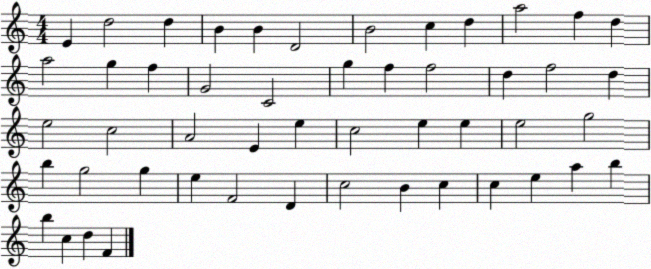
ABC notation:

X:1
T:
M:4/4
L:1/8
K:C
E2 d4 d2 | B2 B2 D4 | B4 c2 d2 | a4 f2 d2 |
a4 g2 f2 | G4 C4 | g2 f2 f4 | d2 f4 d2 |
e4 c4 | A4 E2 e2 | c4 e2 e2 | e4 g4 |
b2 g4 g2 | e2 F4 D2 | c4 B2 c2 | c2 e2 a2 b2 |
b2 c2 d2 F2 |]